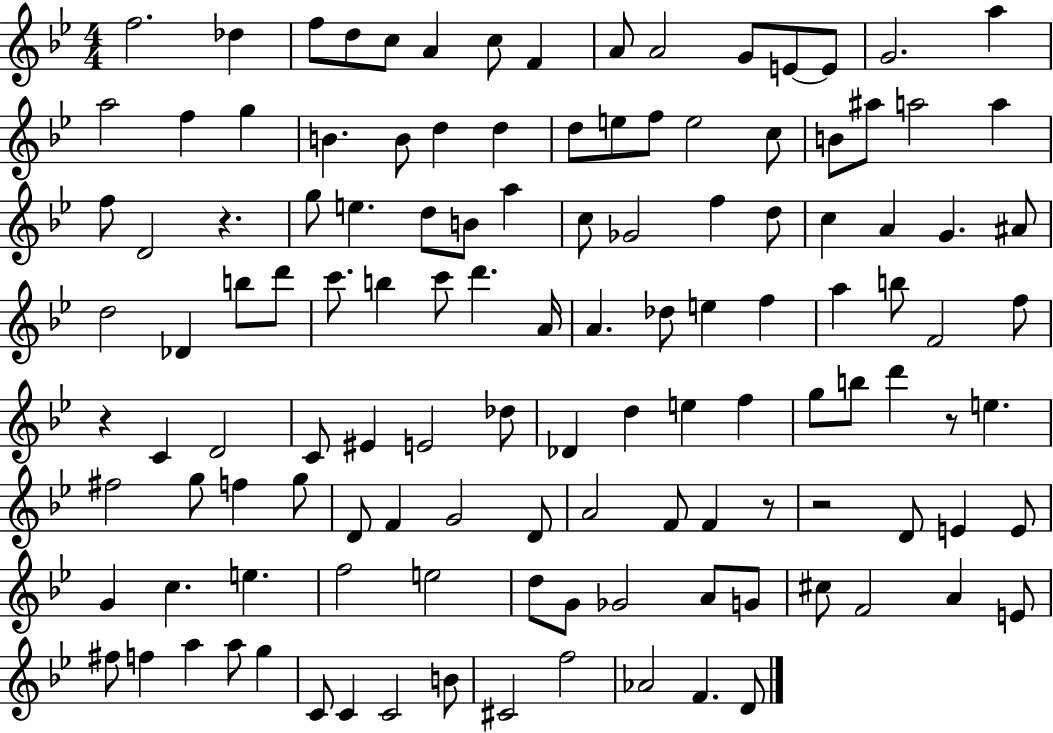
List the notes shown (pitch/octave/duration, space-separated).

F5/h. Db5/q F5/e D5/e C5/e A4/q C5/e F4/q A4/e A4/h G4/e E4/e E4/e G4/h. A5/q A5/h F5/q G5/q B4/q. B4/e D5/q D5/q D5/e E5/e F5/e E5/h C5/e B4/e A#5/e A5/h A5/q F5/e D4/h R/q. G5/e E5/q. D5/e B4/e A5/q C5/e Gb4/h F5/q D5/e C5/q A4/q G4/q. A#4/e D5/h Db4/q B5/e D6/e C6/e. B5/q C6/e D6/q. A4/s A4/q. Db5/e E5/q F5/q A5/q B5/e F4/h F5/e R/q C4/q D4/h C4/e E#4/q E4/h Db5/e Db4/q D5/q E5/q F5/q G5/e B5/e D6/q R/e E5/q. F#5/h G5/e F5/q G5/e D4/e F4/q G4/h D4/e A4/h F4/e F4/q R/e R/h D4/e E4/q E4/e G4/q C5/q. E5/q. F5/h E5/h D5/e G4/e Gb4/h A4/e G4/e C#5/e F4/h A4/q E4/e F#5/e F5/q A5/q A5/e G5/q C4/e C4/q C4/h B4/e C#4/h F5/h Ab4/h F4/q. D4/e